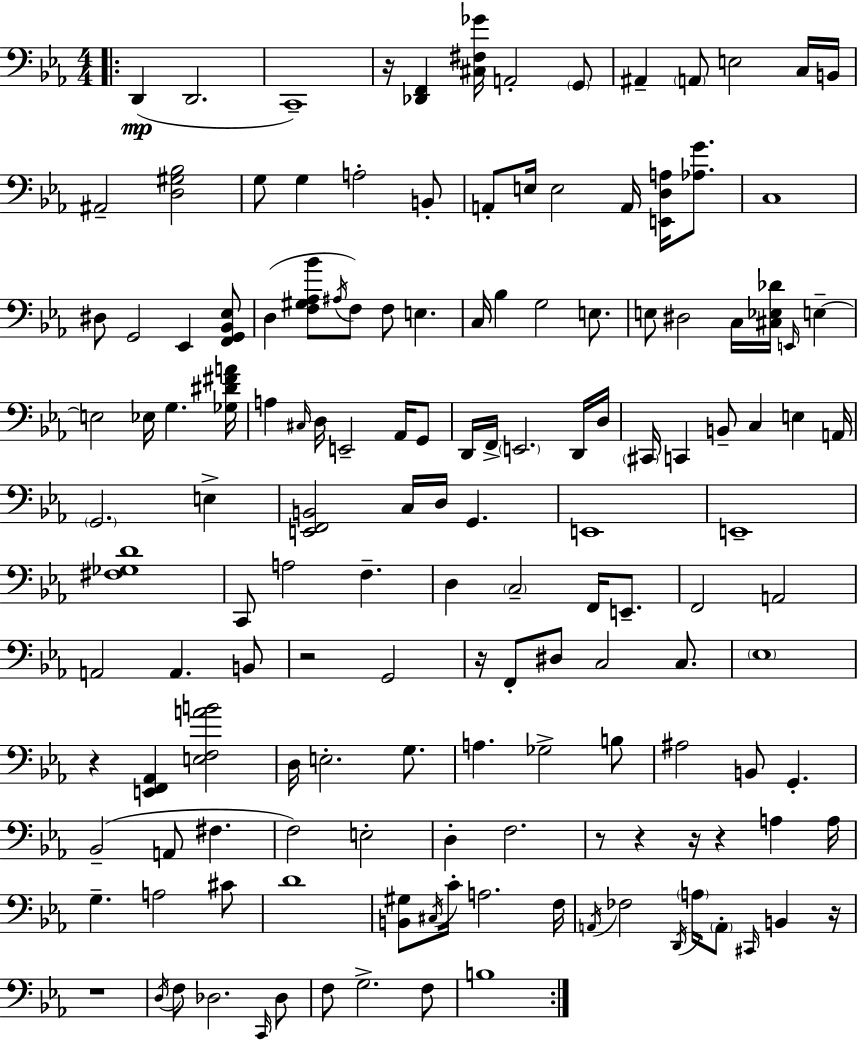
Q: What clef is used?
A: bass